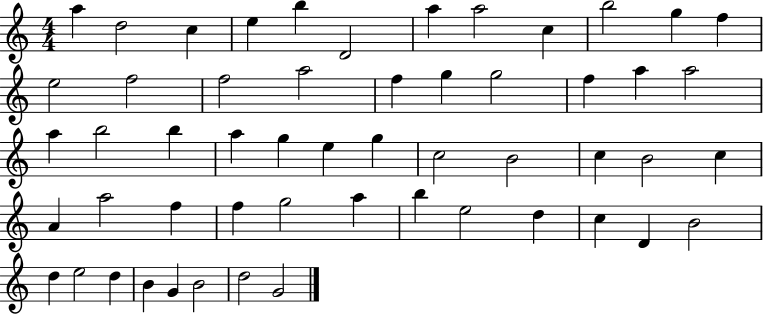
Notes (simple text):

A5/q D5/h C5/q E5/q B5/q D4/h A5/q A5/h C5/q B5/h G5/q F5/q E5/h F5/h F5/h A5/h F5/q G5/q G5/h F5/q A5/q A5/h A5/q B5/h B5/q A5/q G5/q E5/q G5/q C5/h B4/h C5/q B4/h C5/q A4/q A5/h F5/q F5/q G5/h A5/q B5/q E5/h D5/q C5/q D4/q B4/h D5/q E5/h D5/q B4/q G4/q B4/h D5/h G4/h